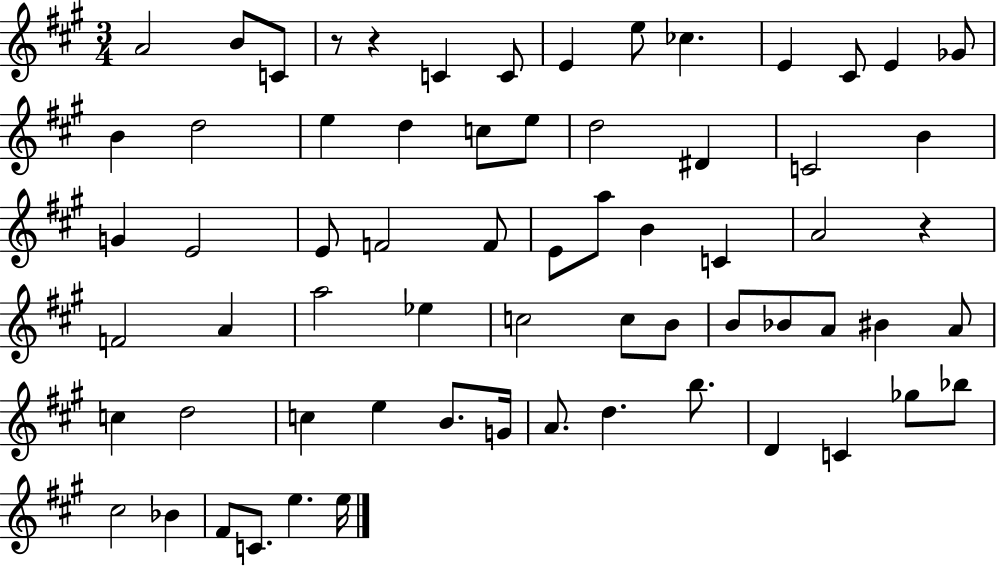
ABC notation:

X:1
T:
M:3/4
L:1/8
K:A
A4 B =C | z z2 =C2 =C | E2 e _c3 | E2 C E2 _G |
B2 d4 | e2 d2 =c e | d4 ^D2 | =C4 B2 |
=G2 E4 | E =F4 =F | E a B2 =C2 | A4 z2 |
=F4 A2 | a4 _e2 | =c4 =c B | B _B A ^B2 A |
=c2 d4 | =c2 e2 B3/2 =G/2 | A3/2 d3 b3/2 | D2 =C2 _g _b |
c4 _B2 | F =C3/2 e3 e/2 |]